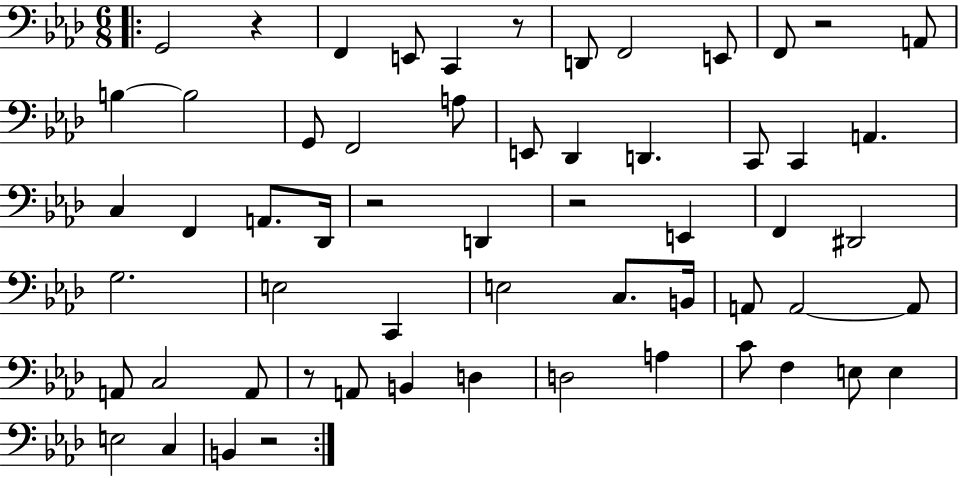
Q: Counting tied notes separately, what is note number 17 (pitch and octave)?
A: D2